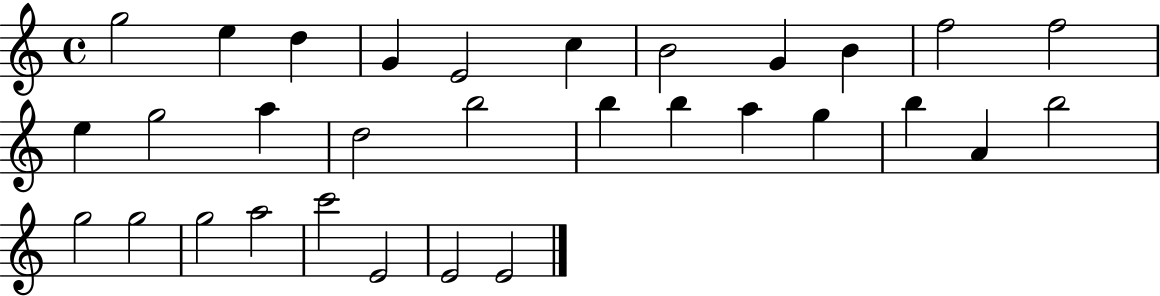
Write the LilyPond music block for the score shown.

{
  \clef treble
  \time 4/4
  \defaultTimeSignature
  \key c \major
  g''2 e''4 d''4 | g'4 e'2 c''4 | b'2 g'4 b'4 | f''2 f''2 | \break e''4 g''2 a''4 | d''2 b''2 | b''4 b''4 a''4 g''4 | b''4 a'4 b''2 | \break g''2 g''2 | g''2 a''2 | c'''2 e'2 | e'2 e'2 | \break \bar "|."
}